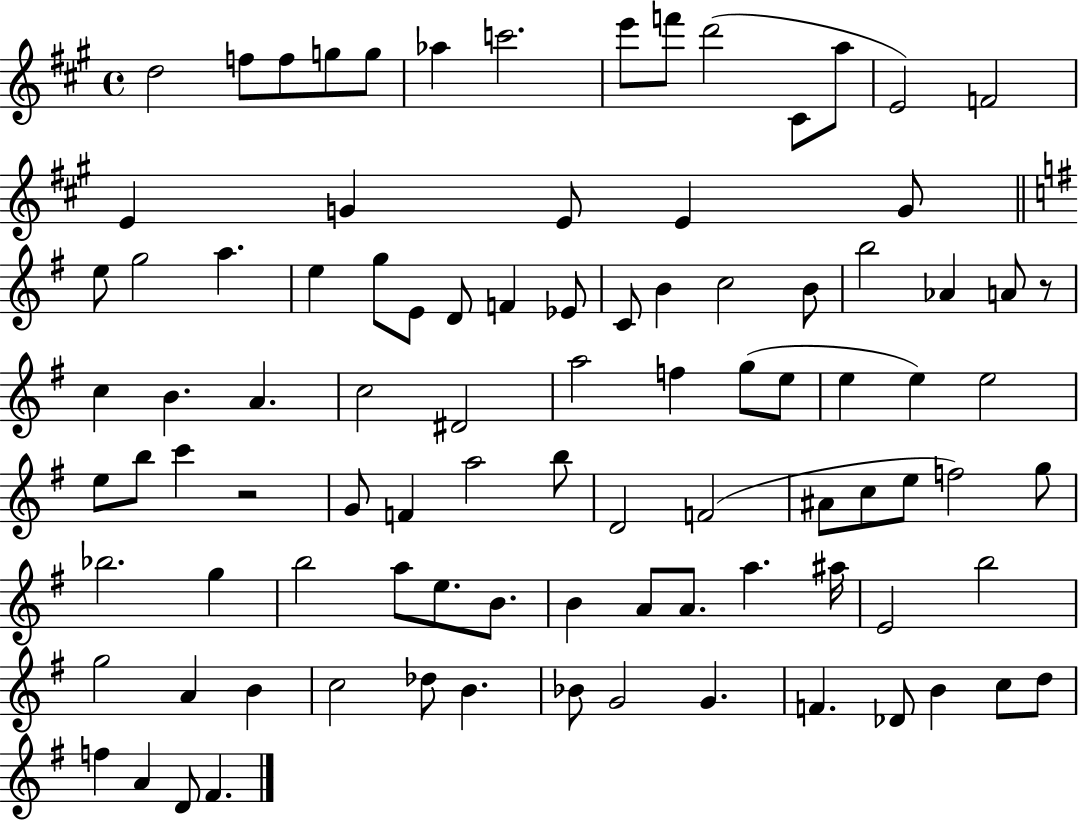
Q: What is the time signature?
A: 4/4